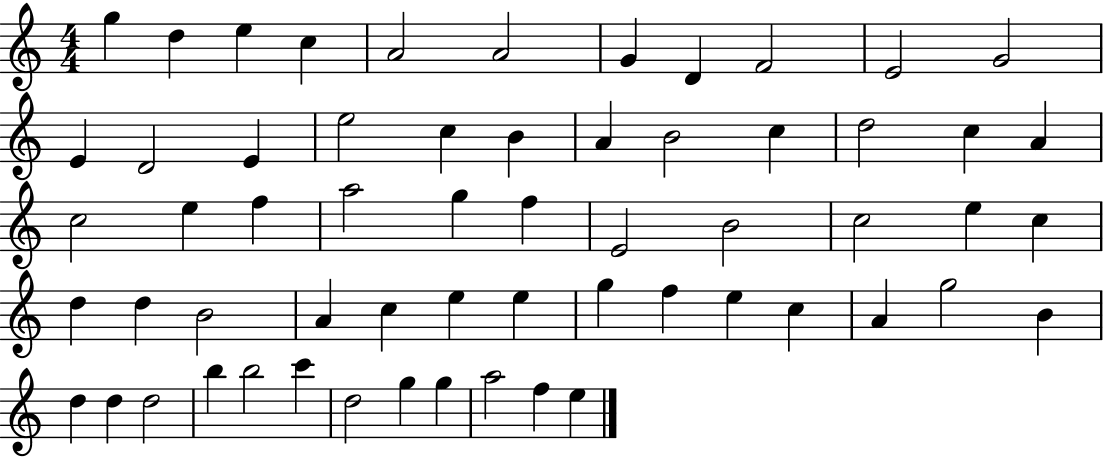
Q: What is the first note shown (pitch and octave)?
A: G5